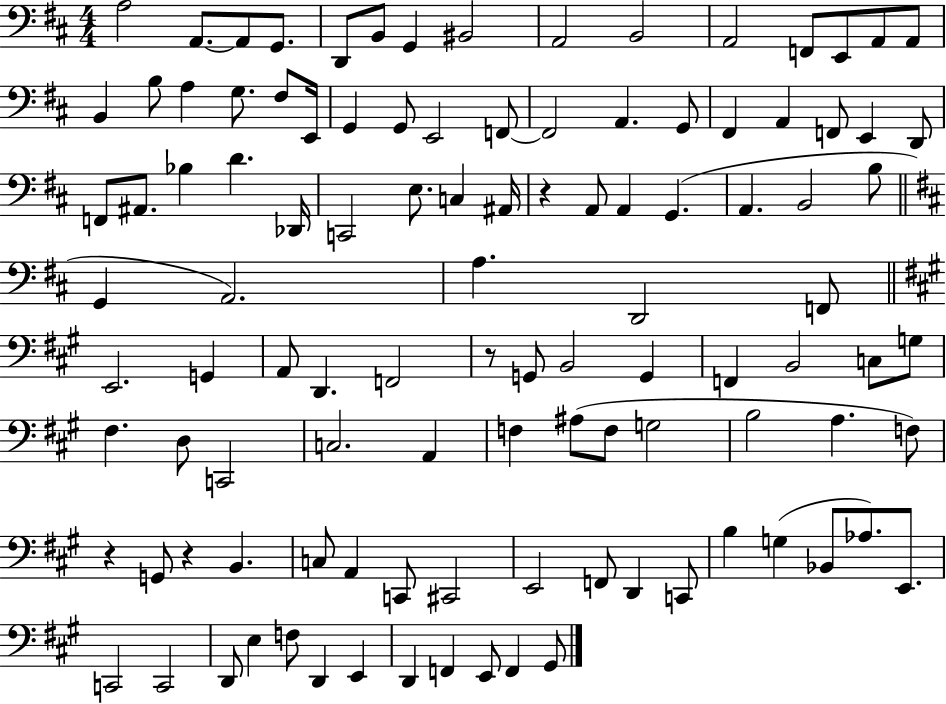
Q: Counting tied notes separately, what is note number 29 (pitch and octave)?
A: F#2